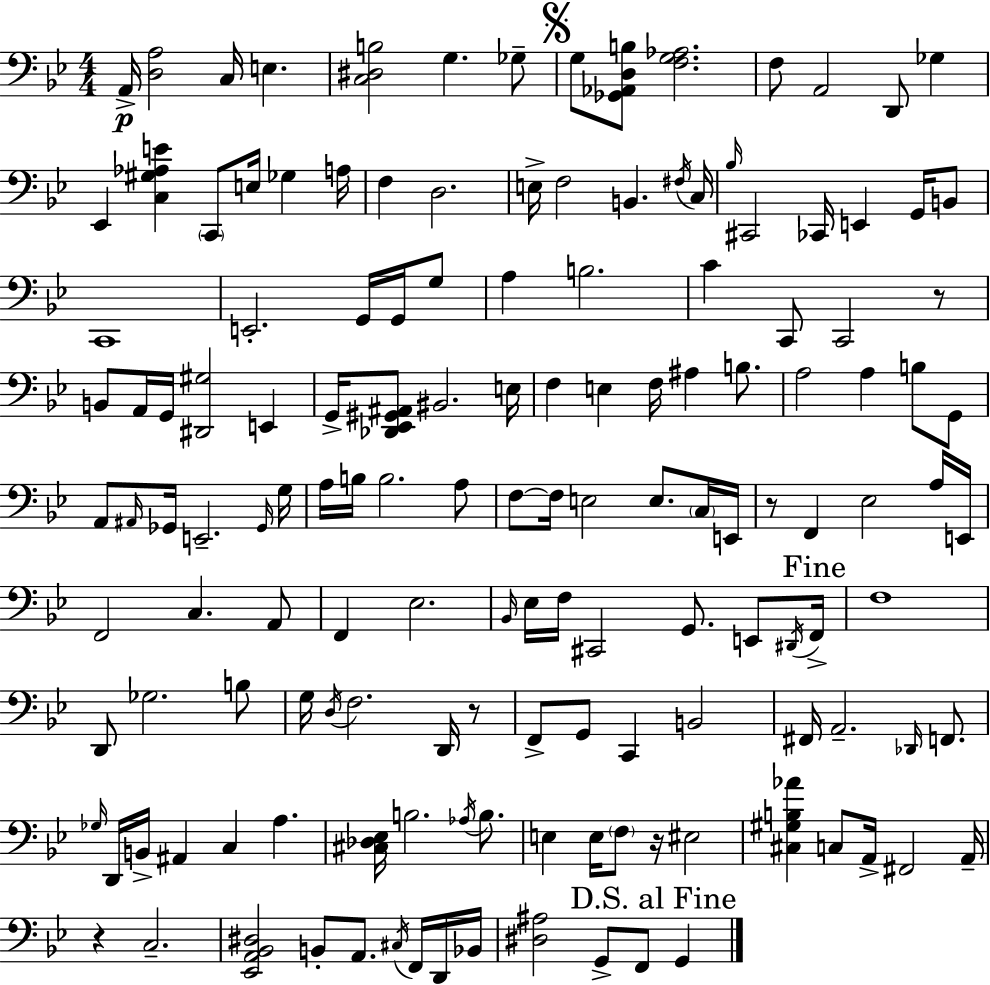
{
  \clef bass
  \numericTimeSignature
  \time 4/4
  \key g \minor
  a,16->\p <d a>2 c16 e4. | <c dis b>2 g4. ges8-- | \mark \markup { \musicglyph "scripts.segno" } g8 <ges, aes, d b>8 <f g aes>2. | f8 a,2 d,8 ges4 | \break ees,4 <c gis aes e'>4 \parenthesize c,8 e16 ges4 a16 | f4 d2. | e16-> f2 b,4. \acciaccatura { fis16 } c16 | \grace { bes16 } cis,2 ces,16 e,4 g,16 b,8 | \break c,1 | e,2.-. g,16 g,16 g8 | a4 b2. | c'4 c,8 c,2 r8 | \break b,8 a,16 g,16 <dis, gis>2 e,4 | g,16-> <des, ees, gis, ais,>8 bis,2. e16 | f4 e4 f16 ais4 b8. | a2 a4 b8 g,8 | \break a,8 \grace { ais,16 } ges,16 e,2.-- \grace { ges,16 } g16 | a16 b16 b2. a8 | f8~ f16 e2 e8. \parenthesize c16 e,16 | r8 f,4 ees2 a16 e,16 | \break f,2 c4. a,8 | f,4 ees2. | \grace { bes,16 } ees16 f16 cis,2 g,8. e,8 \acciaccatura { dis,16 } f,16-> | \once \override Score.RehearsalMark.break-visibility = #begin-of-line-invisible \once \override Score.RehearsalMark.self-alignment-X = #RIGHT \mark "Fine" f1 | \break d,8 ges2. b8 | g16 \acciaccatura { d16 } f2. d,16 r8 | f,8-> g,8 c,4 b,2 | fis,16 a,2.-- \grace { des,16 } f,8. | \break \grace { ges16 } d,16 b,16-> ais,4 c4 a4. | <cis des ees>16 b2. \acciaccatura { aes16 } b8. | e4 e16 \parenthesize f8 r16 eis2 | <cis gis b aes'>4 c8 a,16-> fis,2 a,16-- | \break r4 c2.-- | <ees, a, bes, dis>2 b,8-. a,8. \acciaccatura { cis16 } f,16 d,16 bes,16 | <dis ais>2 g,8-> f,8 g,4 | \once \override Score.RehearsalMark.break-visibility = #begin-of-line-invisible \once \override Score.RehearsalMark.self-alignment-X = #RIGHT \mark "D.S. al Fine" \bar "|."
}